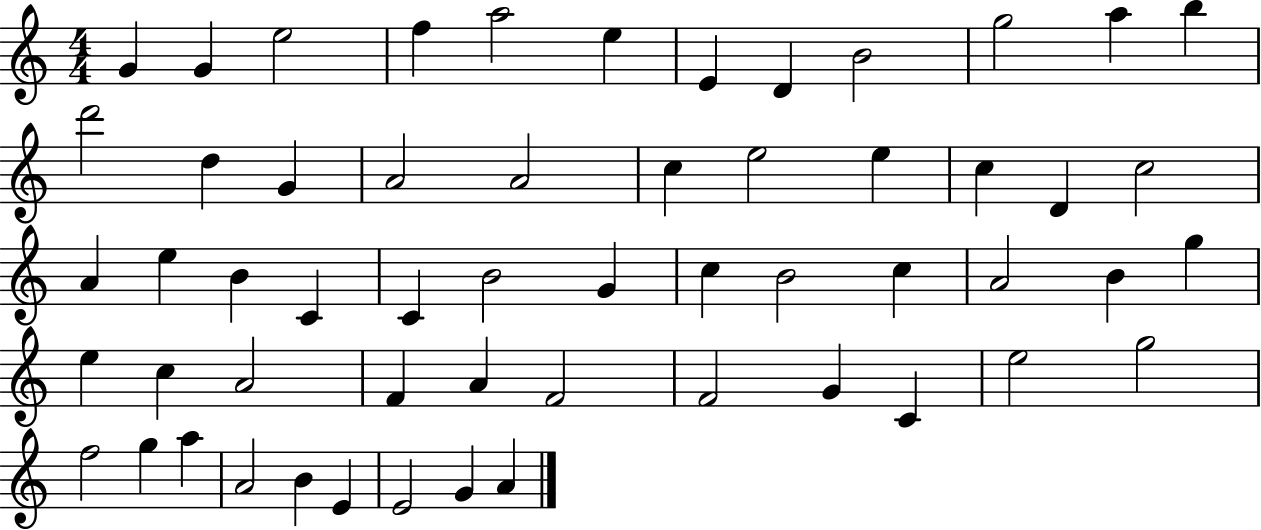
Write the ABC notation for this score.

X:1
T:
M:4/4
L:1/8
K:C
G2 G2 e4 | f2 a4 e2 | E2 D2 B4 | g4 a2 b2 |
d'4 d2 G2 | A4 A4 | c2 e4 e2 | c2 D2 c4 |
A2 e2 B2 C2 | C2 B4 G2 | c2 B4 c2 | A4 B2 g2 |
e2 c2 A4 | F2 A2 F4 | F4 G2 C2 | e4 g4 |
f4 g2 a2 | A4 B2 E2 | E4 G2 A2 |]